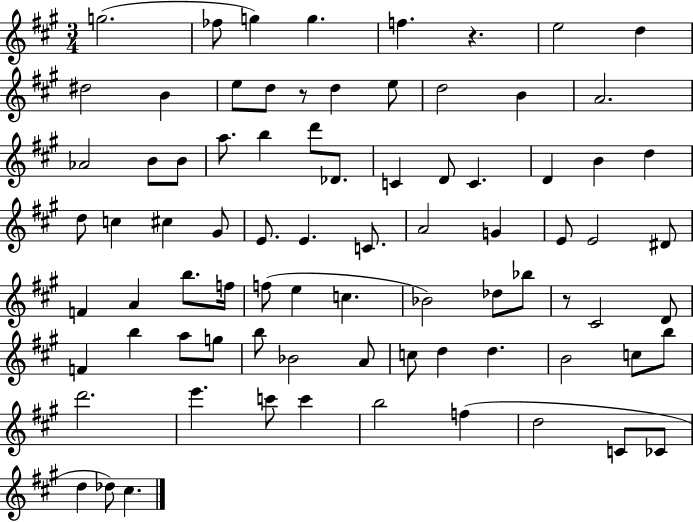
{
  \clef treble
  \numericTimeSignature
  \time 3/4
  \key a \major
  g''2.( | fes''8 g''4) g''4. | f''4. r4. | e''2 d''4 | \break dis''2 b'4 | e''8 d''8 r8 d''4 e''8 | d''2 b'4 | a'2. | \break aes'2 b'8 b'8 | a''8. b''4 d'''8 des'8. | c'4 d'8 c'4. | d'4 b'4 d''4 | \break d''8 c''4 cis''4 gis'8 | e'8. e'4. c'8. | a'2 g'4 | e'8 e'2 dis'8 | \break f'4 a'4 b''8. f''16 | f''8( e''4 c''4. | bes'2) des''8 bes''8 | r8 cis'2 d'8 | \break f'4 b''4 a''8 g''8 | b''8 bes'2 a'8 | c''8 d''4 d''4. | b'2 c''8 b''8 | \break d'''2. | e'''4. c'''8 c'''4 | b''2 f''4( | d''2 c'8 ces'8 | \break d''4 des''8) cis''4. | \bar "|."
}